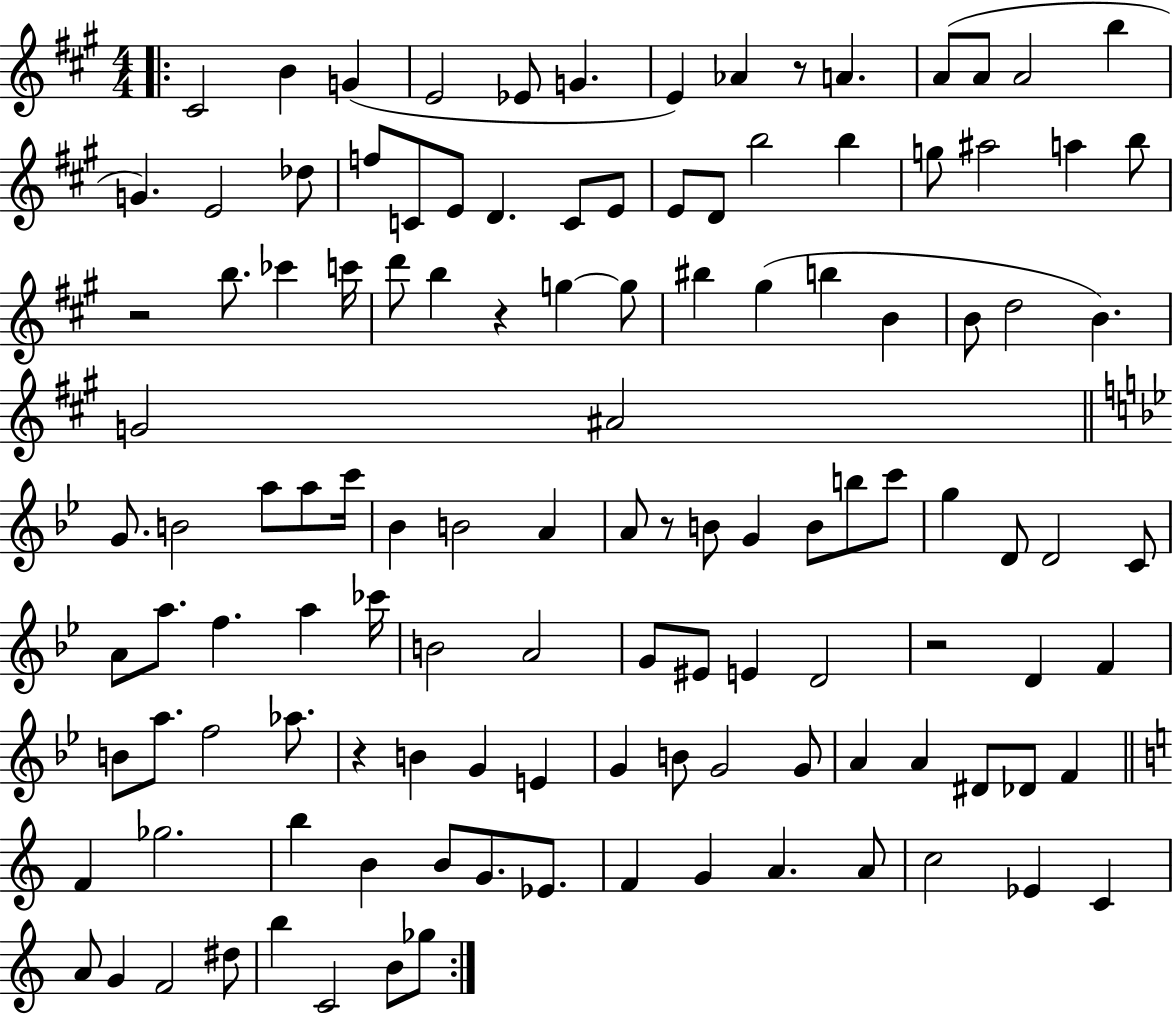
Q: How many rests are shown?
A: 6